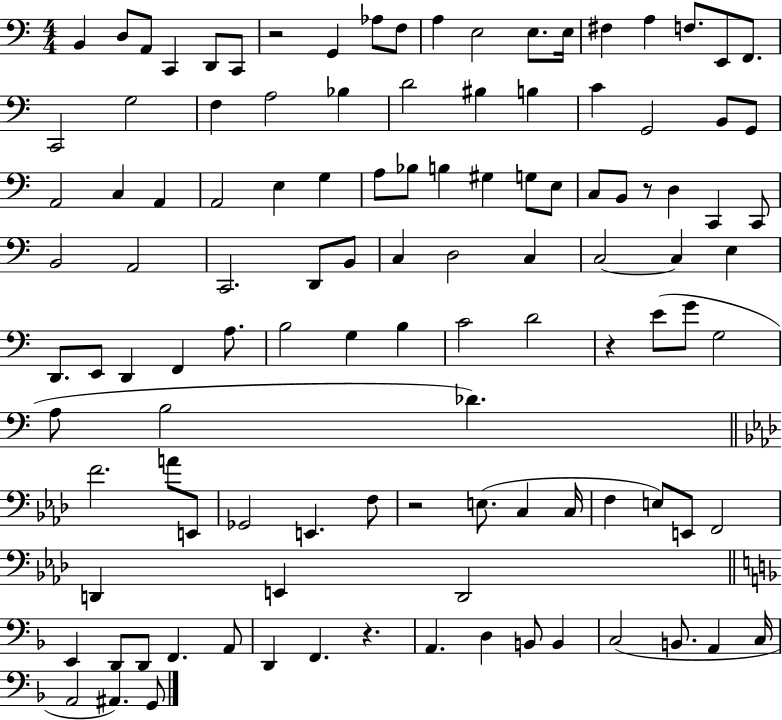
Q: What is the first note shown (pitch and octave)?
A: B2